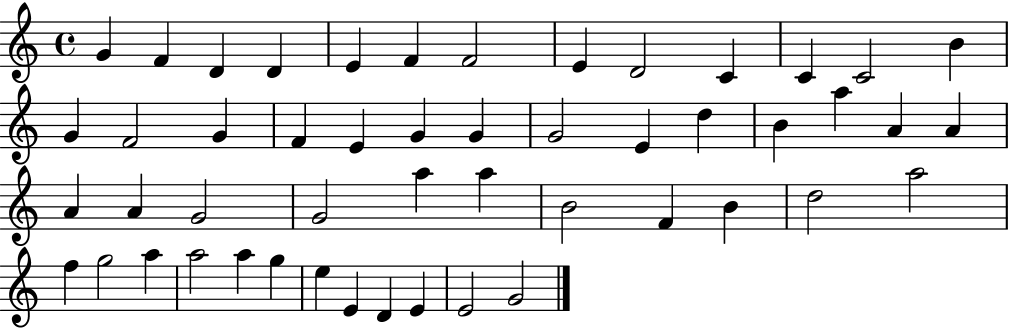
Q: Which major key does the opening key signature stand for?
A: C major